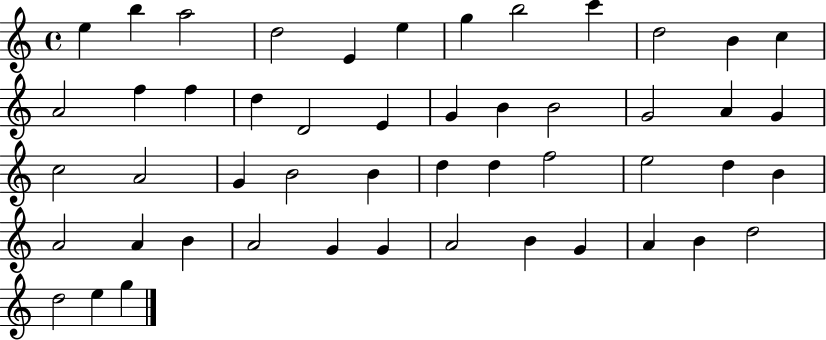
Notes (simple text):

E5/q B5/q A5/h D5/h E4/q E5/q G5/q B5/h C6/q D5/h B4/q C5/q A4/h F5/q F5/q D5/q D4/h E4/q G4/q B4/q B4/h G4/h A4/q G4/q C5/h A4/h G4/q B4/h B4/q D5/q D5/q F5/h E5/h D5/q B4/q A4/h A4/q B4/q A4/h G4/q G4/q A4/h B4/q G4/q A4/q B4/q D5/h D5/h E5/q G5/q